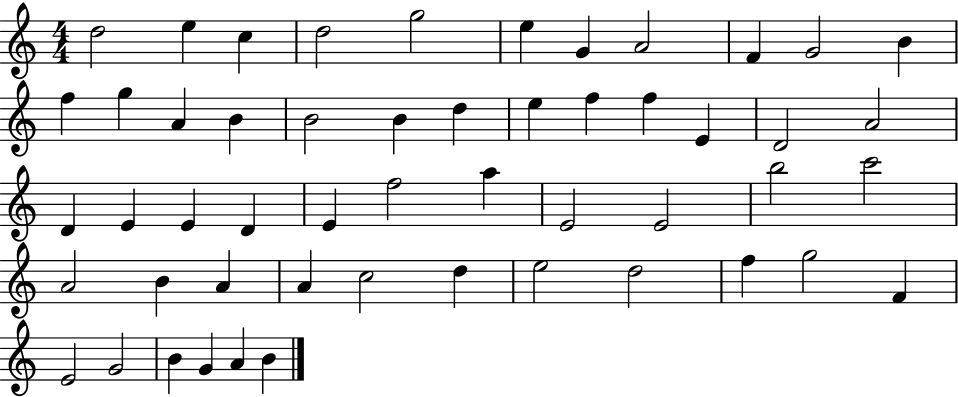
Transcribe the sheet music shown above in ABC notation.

X:1
T:
M:4/4
L:1/8
K:C
d4 e2 c2 | d4 g4 | e2 G2 A4 | F2 G4 B2 |
f2 g2 A2 B2 | B4 B2 d2 | e2 f2 f2 E2 | D4 A4 |
D2 E2 E2 D2 | E2 f4 a2 | E4 E4 | b4 c'4 |
A4 B2 A2 | A2 c4 d2 | e4 d4 | f2 g4 F2 |
E4 G4 | B2 G2 A2 B2 |]